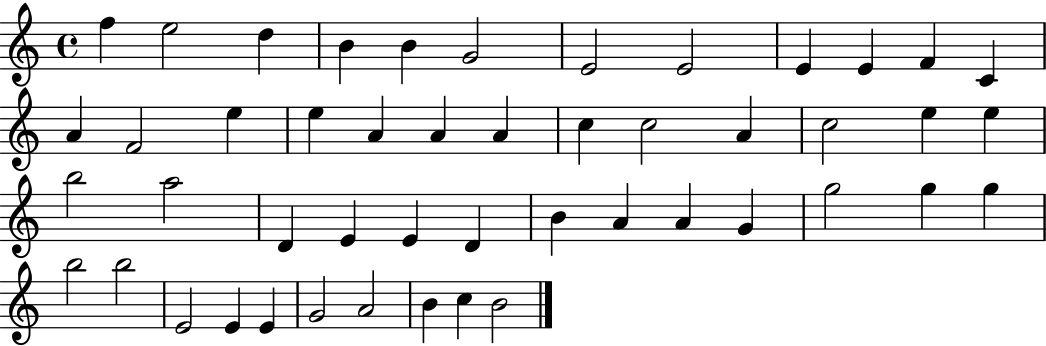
F5/q E5/h D5/q B4/q B4/q G4/h E4/h E4/h E4/q E4/q F4/q C4/q A4/q F4/h E5/q E5/q A4/q A4/q A4/q C5/q C5/h A4/q C5/h E5/q E5/q B5/h A5/h D4/q E4/q E4/q D4/q B4/q A4/q A4/q G4/q G5/h G5/q G5/q B5/h B5/h E4/h E4/q E4/q G4/h A4/h B4/q C5/q B4/h